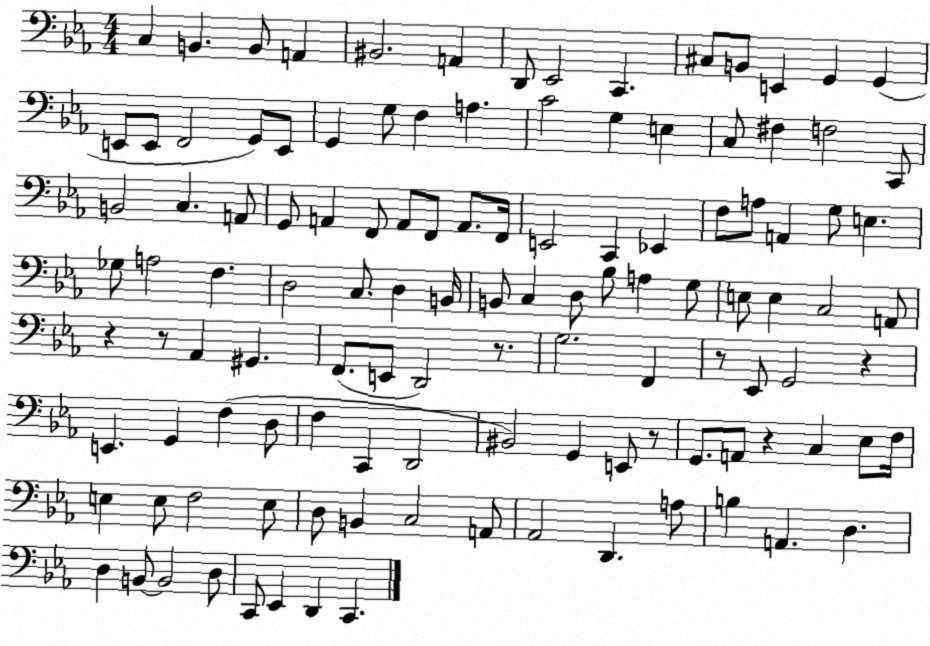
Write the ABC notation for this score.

X:1
T:
M:4/4
L:1/8
K:Eb clef=bass
C,2 =B,,3 =B,, =A,,2 | ^B,,6 =A,,2 | D,, E,,4 C,,3 | ^C, =B,, =E,,2 G,,2 (G,,2 |
=E,, =E,, F,,4 G,,) =E,, | G,,2 G, F,2 =A,3 | C4 G,2 =E,2 | C, ^F,2 =F,4 C,, |
=B,,4 C,3 =A,, | G,, =A,,2 F,, =A,, F,, =A,,3/2 F,,/2 | =E,,4 C,,2 _E,,2 | F, =A, =A,,2 G, =E,3 |
_G, =A,4 F,3 | D,4 C,3/2 D,2 =B,,/2 | =B,, C,2 D, _B, =A,2 G, | =E, =E,2 C,4 =A,, |
z2 z A,,2 ^G,,3 | (F,,3/2 =E,, D,,4) z3/2 | G,6 F,,2 | z E,, G,,4 z2 |
=E,,3 G,,2 (F,2 D, | F,2 C,,2 D,,4 | ^B,,4) G,,2 =E,, z | G,,3/2 =A,, z2 C,2 E, F,/2 |
=E,2 =E, F,4 =E, | D, =B,,2 C,4 =A,, | A,,4 D,,3 =A, | =B,2 =A,,3 D,3 |
D,2 =B,,- =B,,4 D, | C,, E,,2 D,,2 C,,3 |]